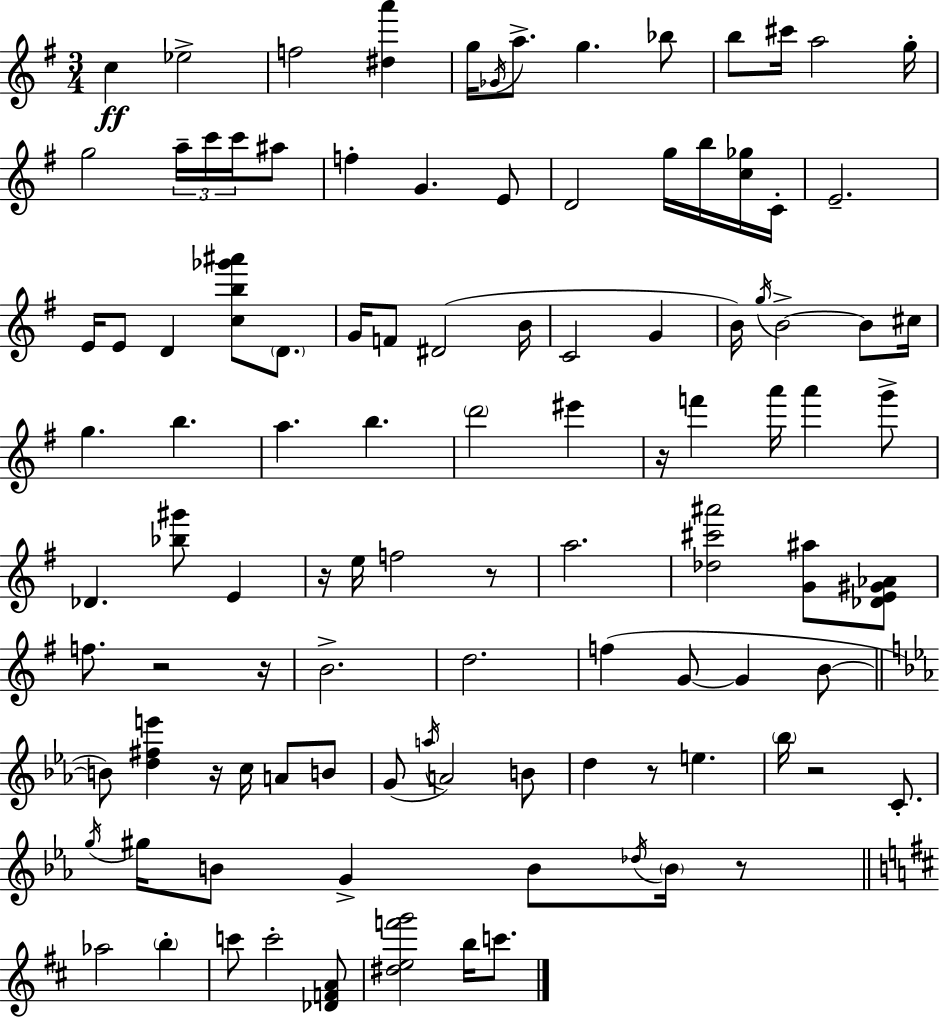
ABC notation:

X:1
T:
M:3/4
L:1/8
K:G
!ff!c2 !accent!_e4 | =f4 [^da']2 | g/2 {/_G/2} !accent!a3/2 =g3 _b | b ^c'/2 a4 .g/2 |
g4 (3!tenuto!a/2 c'/2 c'/2 ^a | .=f2 G3 E | D4 g/2 b/2 [c_g]/2 .C/2 | !tenuto!E6 |
E/2 E D2 [cb_g'^a'] D3/2 | G/2 =F (^D4 B/2 | C4 G2 | B/2) {/g/2} !accent!B4- B ^c/2 |
g3 b3 | a3 b3 | d'4 ^e'2 | z/2 =f'2 a'/2 a'2 !accent!g' |
_D3 [_b^g'] E2 | z/2 e/2 =f4 z | a6 | [_d^c'^a']4 [G^a] [_DE^G_A] |
=f3/2 z4 z/2 | !accent!B6 | d6 | (=f2 G- G2 B- ||
K:Eb
=B) [d^f=e']2 z/2 c/2 =A =B | (G {/=a/2} =A4) =B | d2 z =e3 | b/2 z4 .C3/2 |
{/g/2} ^g/2 =B !accent!=G2 =B {/_d/2} =B/2 z ||
K:D
_a4 .b2 | =c' .=c'4 [_D=FA] | [^de=f'g']4 b/2 =c'3/2 |]